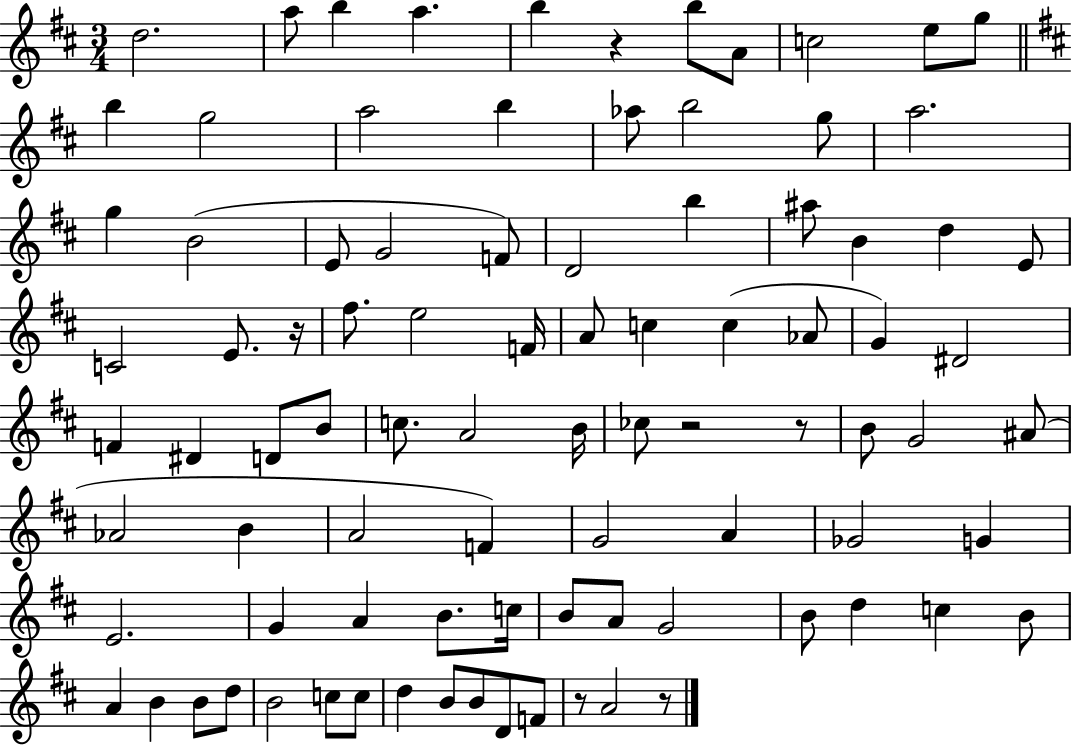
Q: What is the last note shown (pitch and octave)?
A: A4